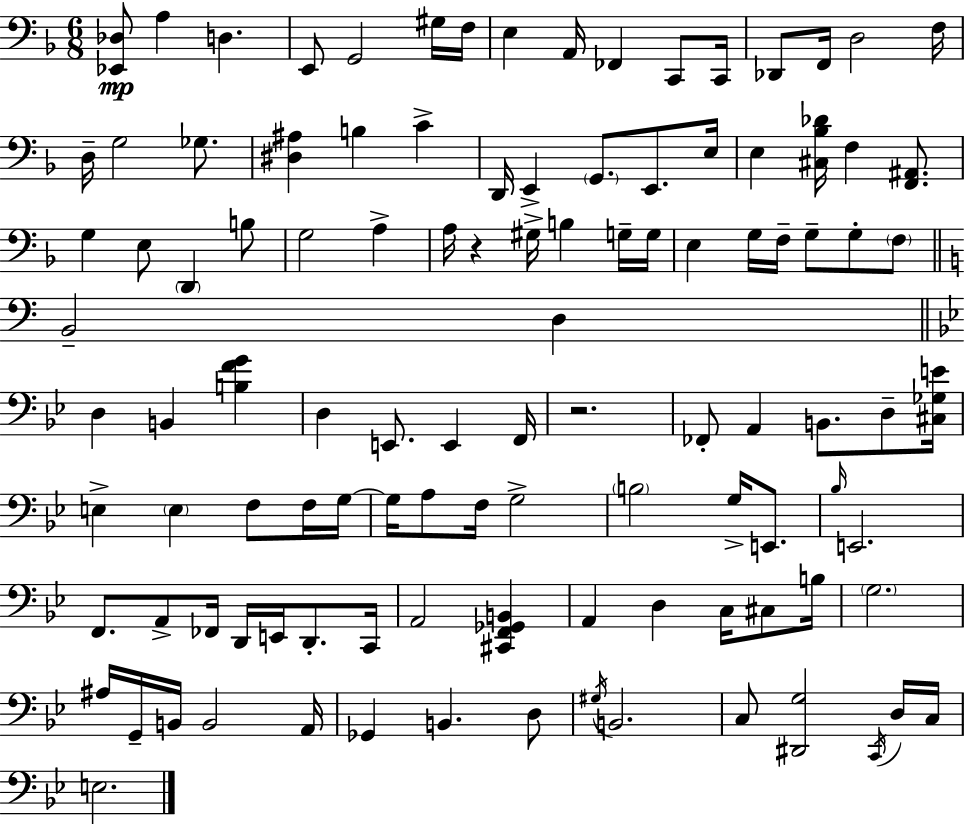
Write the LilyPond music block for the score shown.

{
  \clef bass
  \numericTimeSignature
  \time 6/8
  \key d \minor
  <ees, des>8\mp a4 d4. | e,8 g,2 gis16 f16 | e4 a,16 fes,4 c,8 c,16 | des,8 f,16 d2 f16 | \break d16-- g2 ges8. | <dis ais>4 b4 c'4-> | d,16 e,4-> \parenthesize g,8. e,8. e16 | e4 <cis bes des'>16 f4 <f, ais,>8. | \break g4 e8 \parenthesize d,4 b8 | g2 a4-> | a16 r4 gis16-> b4 g16-- g16 | e4 g16 f16-- g8-- g8-. \parenthesize f8 | \break \bar "||" \break \key a \minor b,2-- d4 | \bar "||" \break \key g \minor d4 b,4 <b f' g'>4 | d4 e,8. e,4 f,16 | r2. | fes,8-. a,4 b,8. d8-- <cis ges e'>16 | \break e4-> \parenthesize e4 f8 f16 g16~ | g16 a8 f16 g2-> | \parenthesize b2 g16-> e,8. | \grace { bes16 } e,2. | \break f,8. a,8-> fes,16 d,16 e,16 d,8.-. c,16 | a,2 <cis, f, ges, b,>4 | a,4 d4 c16 cis8 b16 | \parenthesize g2. | \break ais16 g,16-- b,16 b,2 a,16 | ges,4 b,4. d8 | \acciaccatura { gis16 } b,2. | c8 <dis, g>2 \acciaccatura { c,16 } d16 c16 | \break e2. | \bar "|."
}